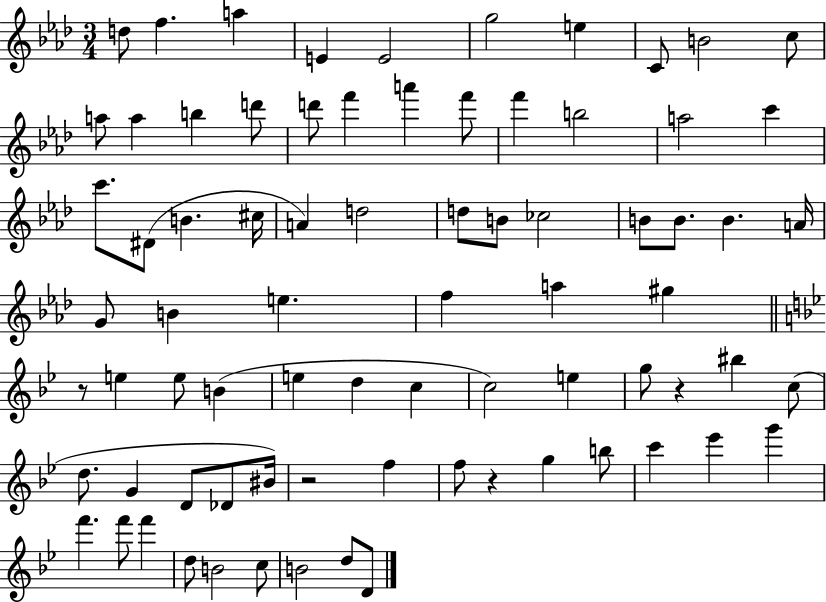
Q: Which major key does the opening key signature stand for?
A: Ab major